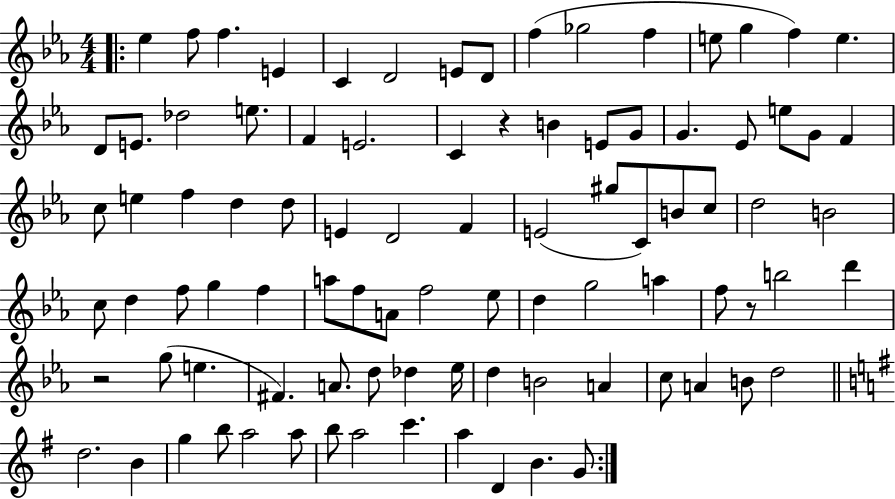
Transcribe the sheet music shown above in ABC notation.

X:1
T:
M:4/4
L:1/8
K:Eb
|: e2 f f3 =E2 | C2 D4 =E D | (f2 _g4 f2 | =e g2 f2) =e3 |
D =E3/2 _d4 =e3/2 | F2 =E6 | C2 z2 =B2 =E G | G3 E =e G F2 |
c =e2 f2 d2 d | =E2 D4 F2 | (=E4 ^g C) =B c | d4 =B4 |
c d2 f g2 f2 | =a f =A f4 e | d2 g4 =a2 | f z =b4 d'2 |
z4 (g =e3 | ^F3) =A3/2 d _d2 e/2 | d2 =B4 =A2 | c =A2 =B d4 ||
K:Em
d6 B2 | g2 b a4 a | b a4 c'3 | a2 D2 B3 G :|